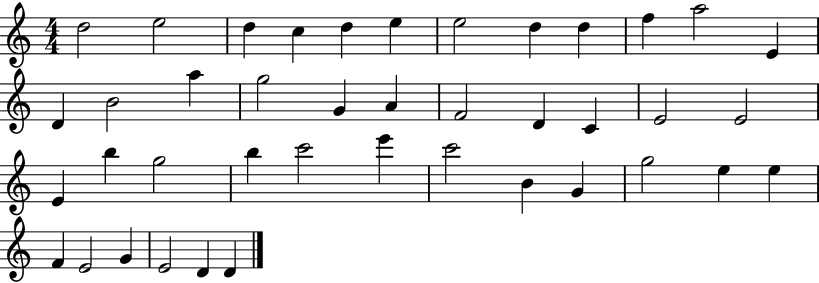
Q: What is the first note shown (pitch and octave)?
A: D5